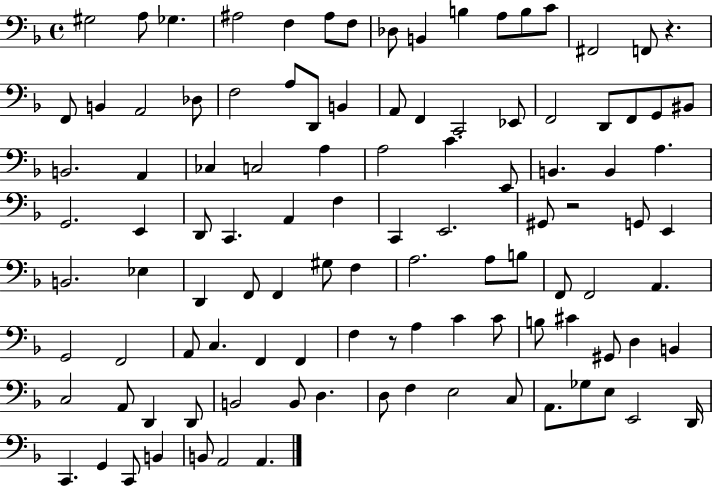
{
  \clef bass
  \time 4/4
  \defaultTimeSignature
  \key f \major
  gis2 a8 ges4. | ais2 f4 ais8 f8 | des8 b,4 b4 a8 b8 c'8 | fis,2 f,8 r4. | \break f,8 b,4 a,2 des8 | f2 a8 d,8 b,4 | a,8 f,4 c,2 ees,8 | f,2 d,8 f,8 g,8 bis,8 | \break b,2. a,4 | ces4 c2 a4 | a2 c'4. e,8 | b,4. b,4 a4. | \break g,2. e,4 | d,8 c,4. a,4 f4 | c,4 e,2. | gis,8 r2 g,8 e,4 | \break b,2. ees4 | d,4 f,8 f,4 gis8 f4 | a2. a8 b8 | f,8 f,2 a,4. | \break g,2 f,2 | a,8 c4. f,4 f,4 | f4 r8 a4 c'4 c'8 | b8 cis'4 gis,8 d4 b,4 | \break c2 a,8 d,4 d,8 | b,2 b,8 d4. | d8 f4 e2 c8 | a,8. ges8 e8 e,2 d,16 | \break c,4. g,4 c,8 b,4 | b,8 a,2 a,4. | \bar "|."
}